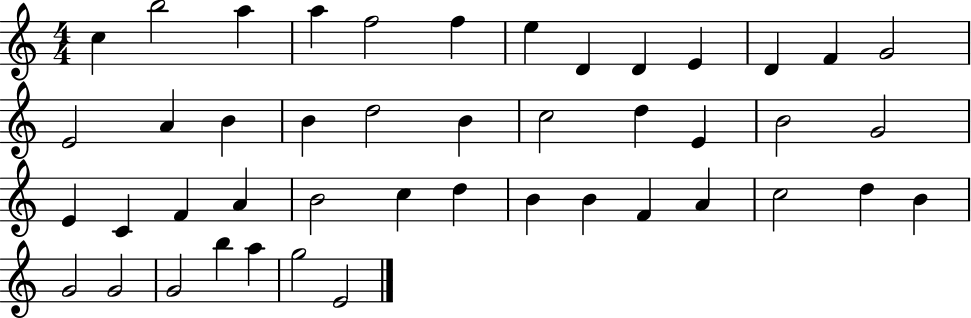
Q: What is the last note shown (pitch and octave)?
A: E4